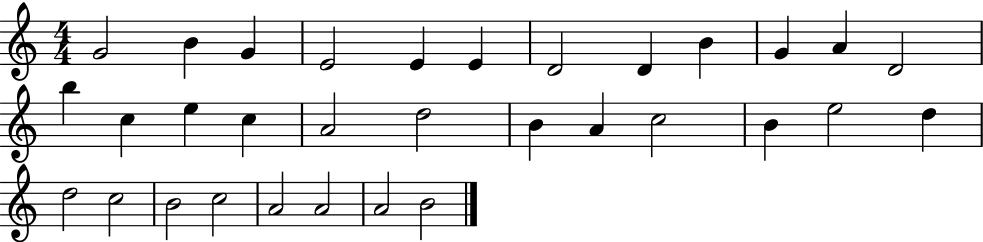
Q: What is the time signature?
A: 4/4